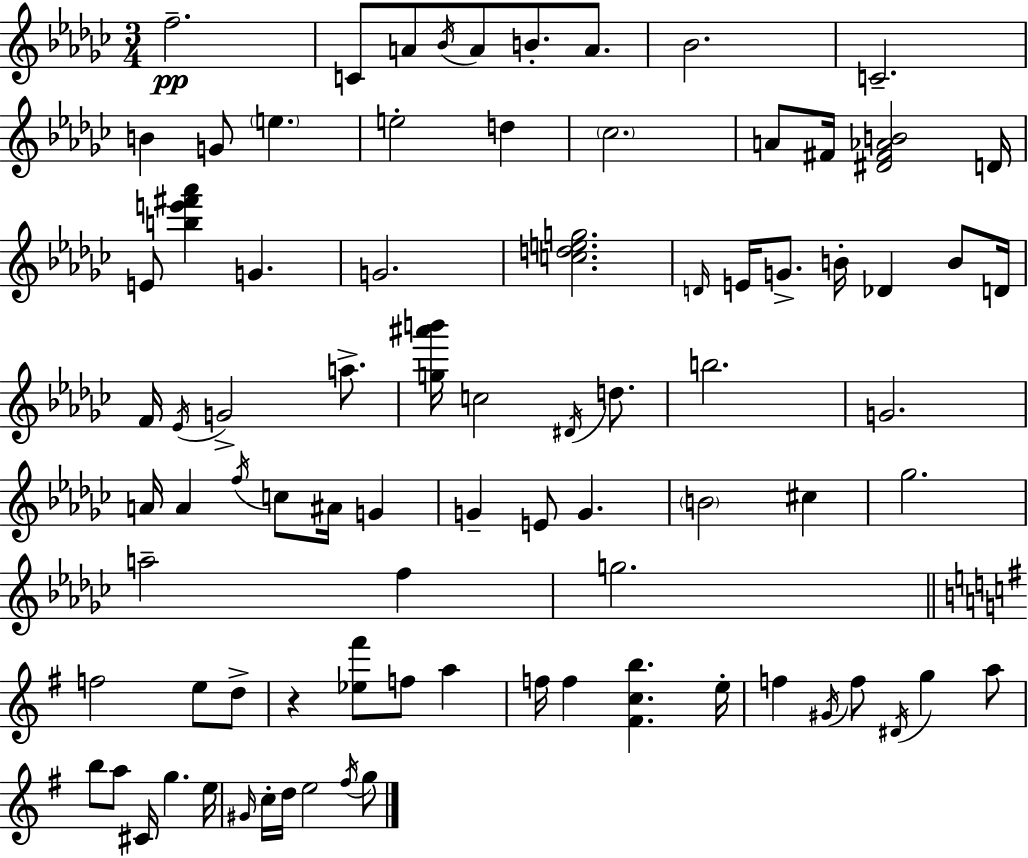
F5/h. C4/e A4/e {Bb4/s} A4/e B4/e. A4/e. Bb4/h. C4/h. B4/q G4/e E5/q. E5/h D5/q Cb5/h. A4/e F#4/s [D#4,F#4,Ab4,B4]/h D4/s E4/e [B5,E6,F#6,Ab6]/q G4/q. G4/h. [C5,D5,E5,G5]/h. {D4/s} E4/s G4/e. B4/s Db4/q B4/e D4/s F4/s {Eb4/s} G4/h A5/e. [G5,A#6,B6]/s C5/h {D#4/s} D5/e. B5/h. G4/h. A4/s A4/q {F5/s} C5/e A#4/s G4/q G4/q E4/e G4/q. B4/h C#5/q Gb5/h. A5/h F5/q G5/h. F5/h E5/e D5/e R/q [Eb5,F#6]/e F5/e A5/q F5/s F5/q [F#4,C5,B5]/q. E5/s F5/q {G#4/s} F5/e {D#4/s} G5/q A5/e B5/e A5/e C#4/s G5/q. E5/s {G#4/s} C5/s D5/s E5/h {F#5/s} G5/e